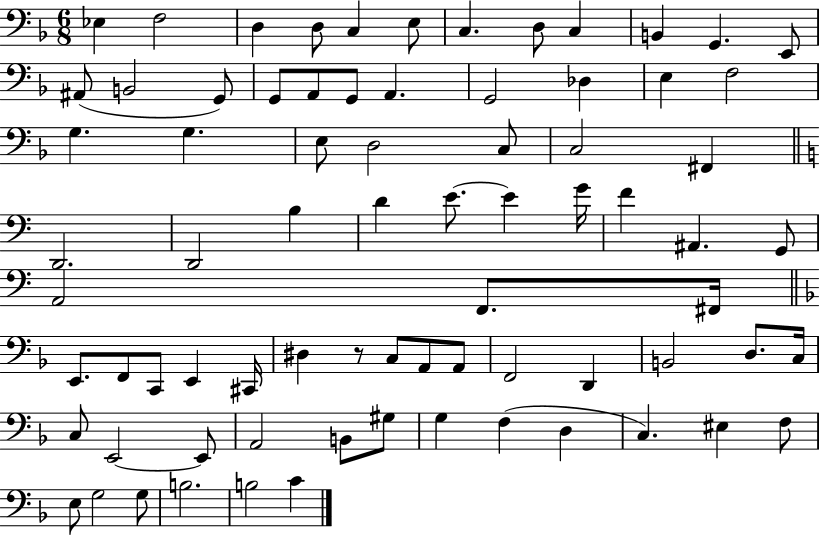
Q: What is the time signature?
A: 6/8